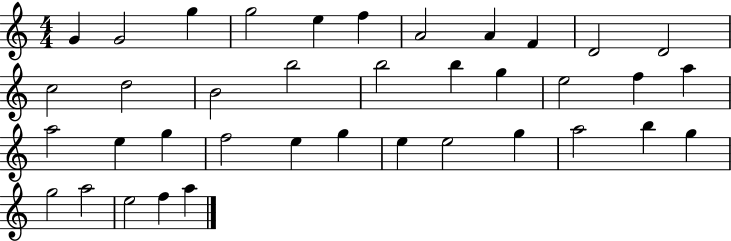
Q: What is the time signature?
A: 4/4